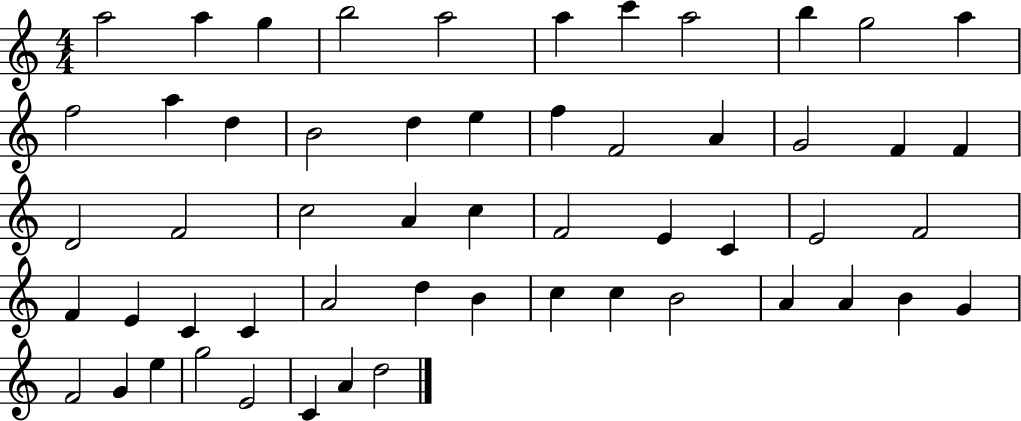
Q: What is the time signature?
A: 4/4